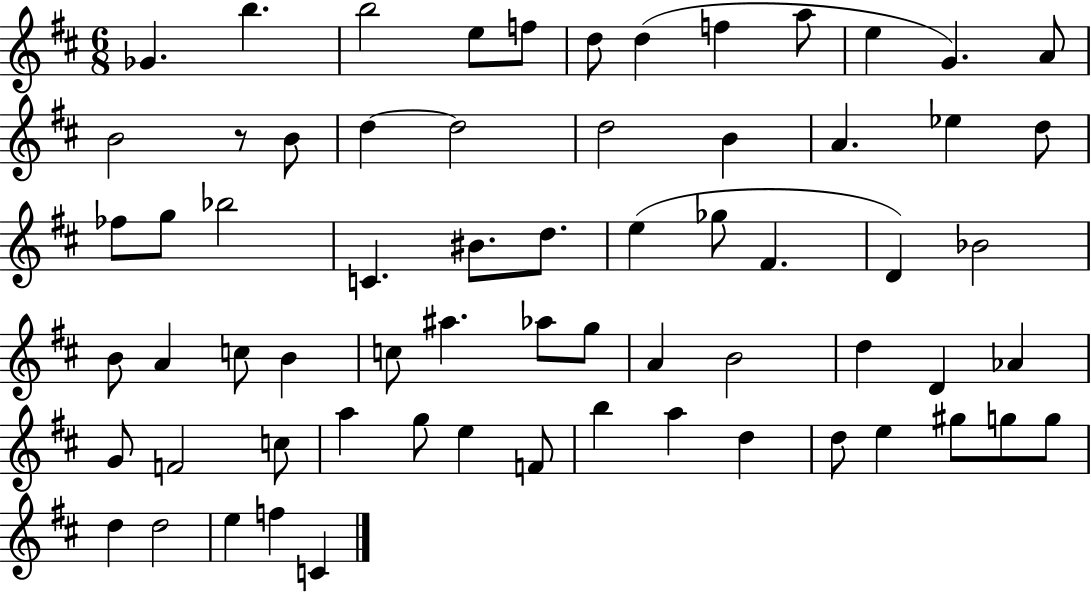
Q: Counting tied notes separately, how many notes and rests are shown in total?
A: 66